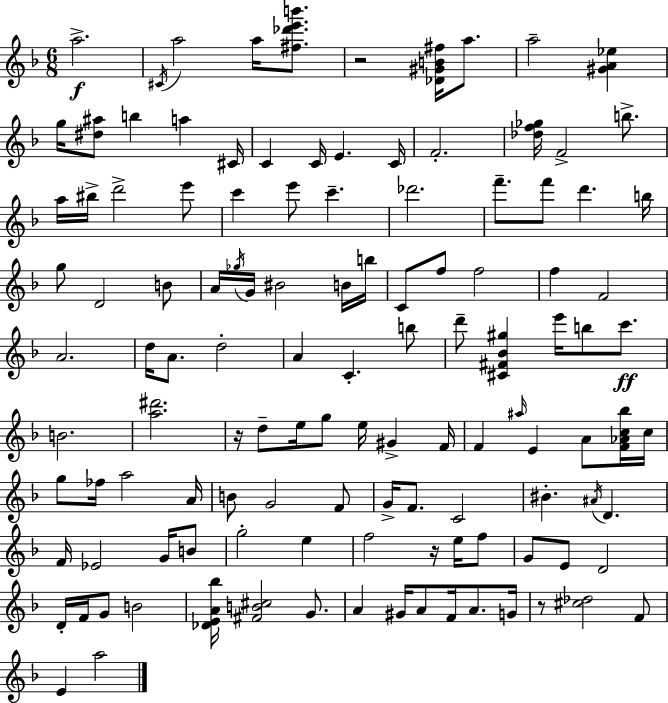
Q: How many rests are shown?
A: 4